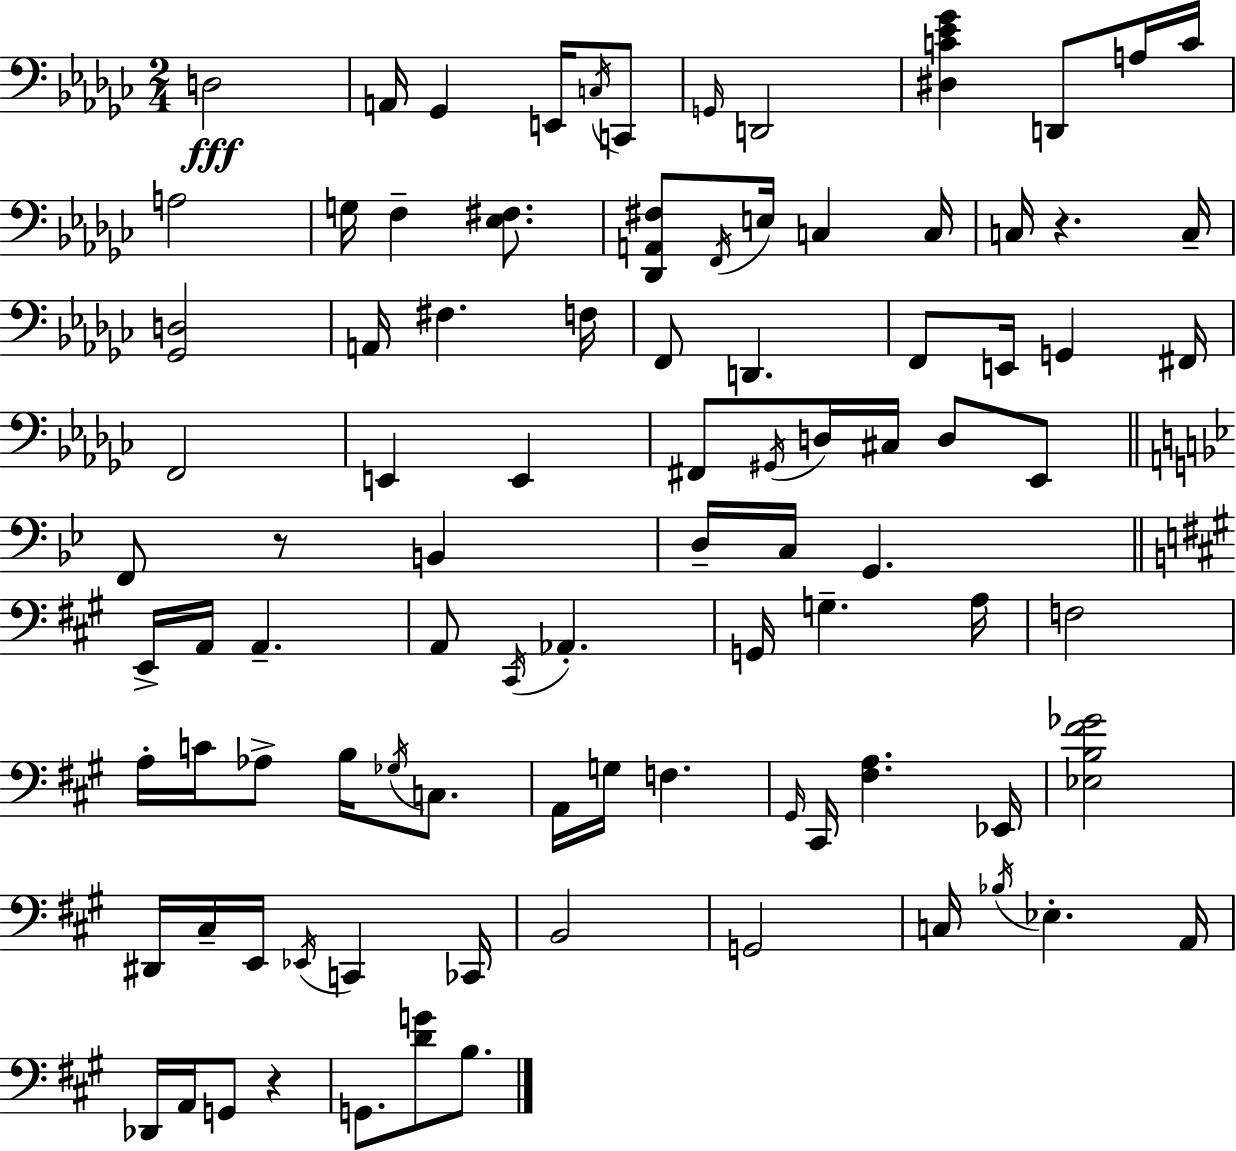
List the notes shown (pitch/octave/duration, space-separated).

D3/h A2/s Gb2/q E2/s {C3/s} C2/e {G2/s} D2/h [D#3,C4,Eb4,Gb4]/q D2/e A3/s C4/s A3/h G3/s F3/q [Eb3,F#3]/e. [Db2,A2,F#3]/e {F2/s} E3/s C3/q C3/s C3/s R/q. C3/s [Gb2,D3]/h A2/s F#3/q. F3/s F2/e D2/q. F2/e E2/s G2/q F#2/s F2/h E2/q E2/q F#2/e {G#2/s} D3/s C#3/s D3/e Eb2/e F2/e R/e B2/q D3/s C3/s G2/q. E2/s A2/s A2/q. A2/e {C#2/s} Ab2/q. G2/s G3/q. A3/s F3/h A3/s C4/s Ab3/e B3/s {Gb3/s} C3/e. A2/s G3/s F3/q. {G#2/s} C#2/s [F#3,A3]/q. Eb2/s [Eb3,B3,F#4,Gb4]/h D#2/s C#3/s E2/s {Eb2/s} C2/q Cb2/s B2/h G2/h C3/s {Bb3/s} Eb3/q. A2/s Db2/s A2/s G2/e R/q G2/e. [D4,G4]/e B3/e.